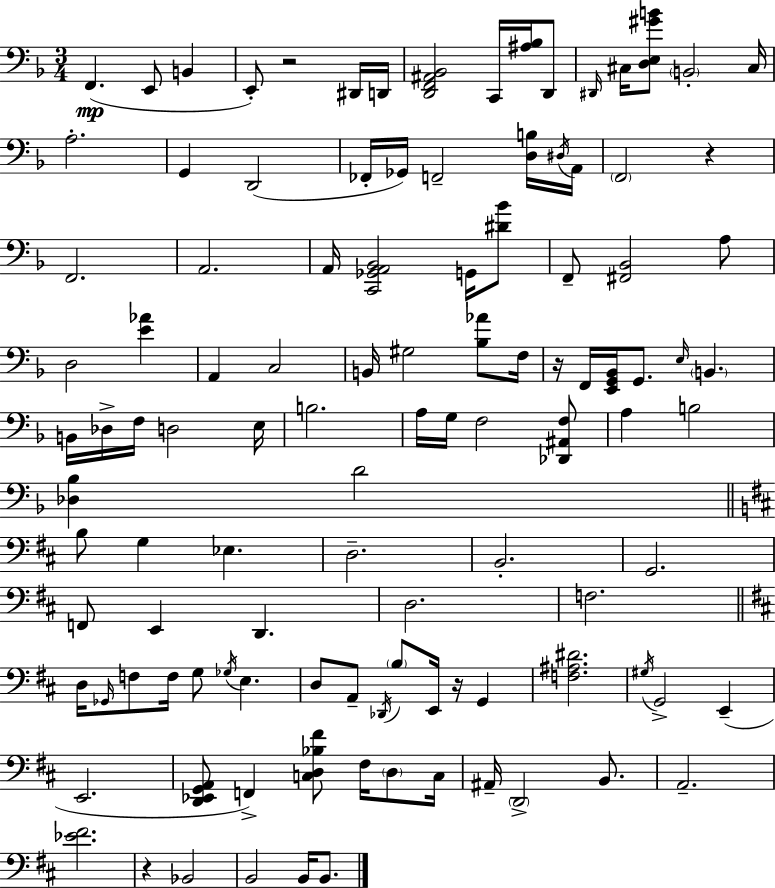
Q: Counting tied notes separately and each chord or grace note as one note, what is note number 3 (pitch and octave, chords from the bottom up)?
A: B2